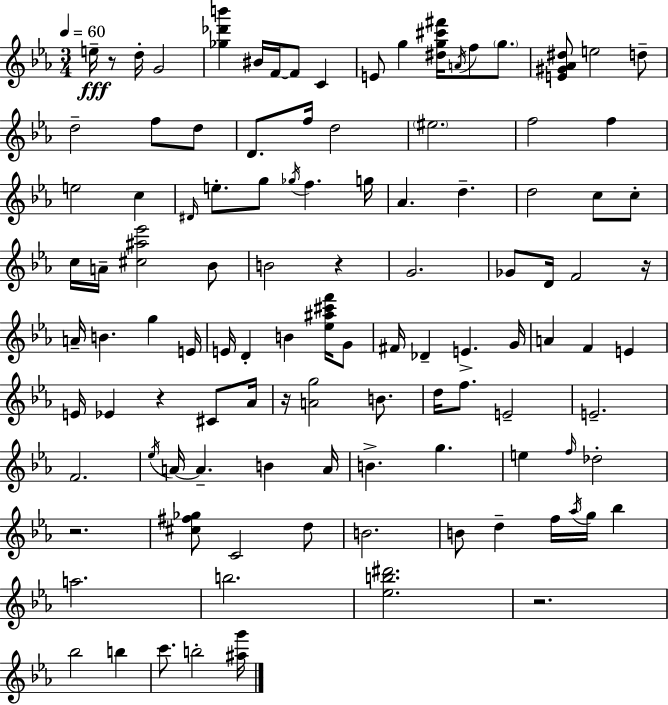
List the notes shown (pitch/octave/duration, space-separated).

E5/s R/e D5/s G4/h [Gb5,Db6,B6]/q B#4/s F4/s F4/e C4/q E4/e G5/q [D#5,G5,C#6,F#6]/s {A4/s} F5/e G5/e. [E4,G#4,Ab4,D#5]/e E5/h D5/e D5/h F5/e D5/e D4/e. F5/s D5/h E#5/h. F5/h F5/q E5/h C5/q {D#4/s} E5/e. G5/e {Gb5/s} F5/q. G5/s Ab4/q. D5/q. D5/h C5/e C5/e C5/s A4/s [C#5,A#5,Eb6]/h Bb4/e B4/h R/q G4/h. Gb4/e D4/s F4/h R/s A4/s B4/q. G5/q E4/s E4/s D4/q B4/q [Eb5,A#5,C#6,F6]/s G4/e F#4/s Db4/q E4/q. G4/s A4/q F4/q E4/q E4/s Eb4/q R/q C#4/e Ab4/s R/s [A4,G5]/h B4/e. D5/s F5/e. E4/h E4/h. F4/h. {Eb5/s} A4/s A4/q. B4/q A4/s B4/q. G5/q. E5/q {F5/s} Db5/h R/h. [C#5,F#5,Gb5]/e C4/h D5/e B4/h. B4/e D5/q F5/s {Ab5/s} G5/s Bb5/q A5/h. B5/h. [Eb5,B5,D#6]/h. R/h. Bb5/h B5/q C6/e. B5/h [A#5,G6]/s